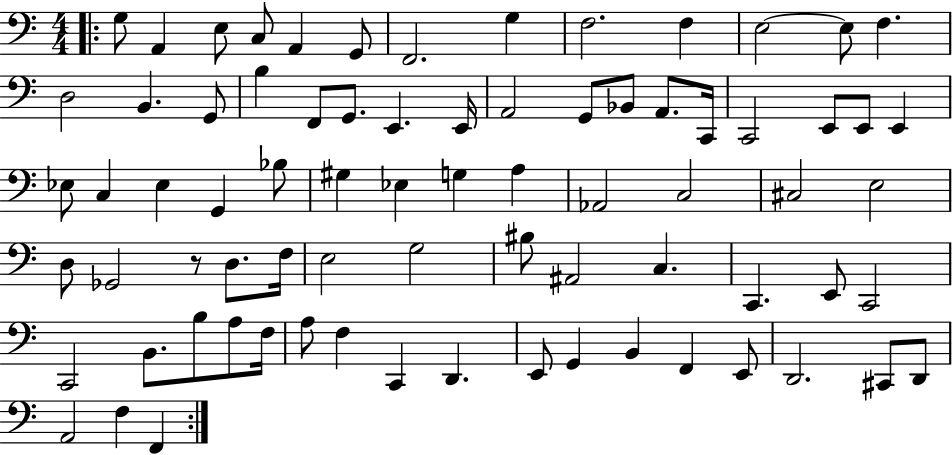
{
  \clef bass
  \numericTimeSignature
  \time 4/4
  \key c \major
  \repeat volta 2 { \bar ".|:" g8 a,4 e8 c8 a,4 g,8 | f,2. g4 | f2. f4 | e2~ e8 f4. | \break d2 b,4. g,8 | b4 f,8 g,8. e,4. e,16 | a,2 g,8 bes,8 a,8. c,16 | c,2 e,8 e,8 e,4 | \break ees8 c4 ees4 g,4 bes8 | gis4 ees4 g4 a4 | aes,2 c2 | cis2 e2 | \break d8 ges,2 r8 d8. f16 | e2 g2 | bis8 ais,2 c4. | c,4. e,8 c,2 | \break c,2 b,8. b8 a8 f16 | a8 f4 c,4 d,4. | e,8 g,4 b,4 f,4 e,8 | d,2. cis,8 d,8 | \break a,2 f4 f,4 | }
}